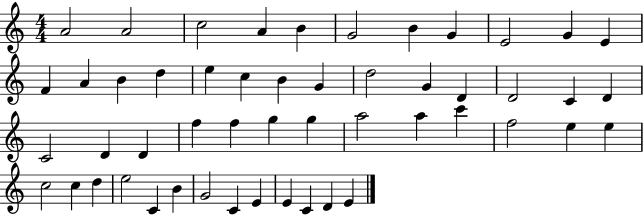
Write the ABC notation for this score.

X:1
T:
M:4/4
L:1/8
K:C
A4 A4 | c4 A2 B2 | G4 B2 G2 | E4 G2 E2 |
F2 A2 B2 d2 | e2 c2 B2 G2 | d4 G2 D2 | D4 C2 D2 |
C4 D2 D2 | f2 f2 g2 g2 | a4 a2 c'2 | f4 e2 e2 |
c4 c2 d2 | e4 C2 B2 | G4 C2 E2 | E2 C2 D2 E2 |]